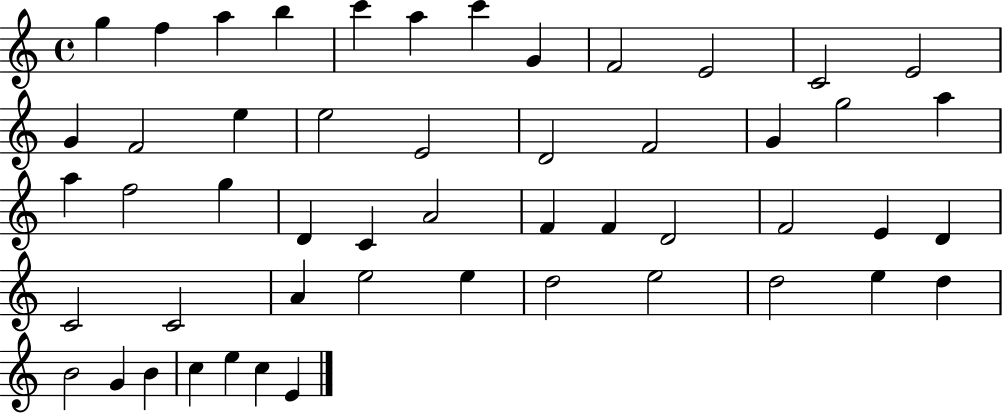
X:1
T:
M:C
L:1/8
K:C
g2 f2 a2 b2 | c'2 a2 c'2 G2 | F4 E4 | C4 E4 |
G2 F4 e2 | e4 E4 | D4 F4 | G2 g4 a2 |
a2 f4 g2 | D2 C2 A4 | F2 F2 D4 | F4 E2 D2 |
C4 C4 | A2 e4 e2 | d4 e4 | d4 e2 d2 |
B4 G2 B2 | c2 e2 c2 E2 |]